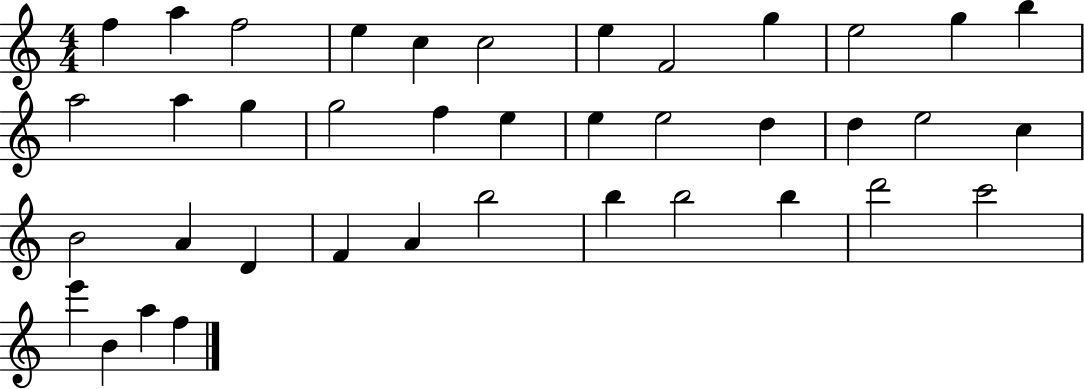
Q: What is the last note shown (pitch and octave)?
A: F5